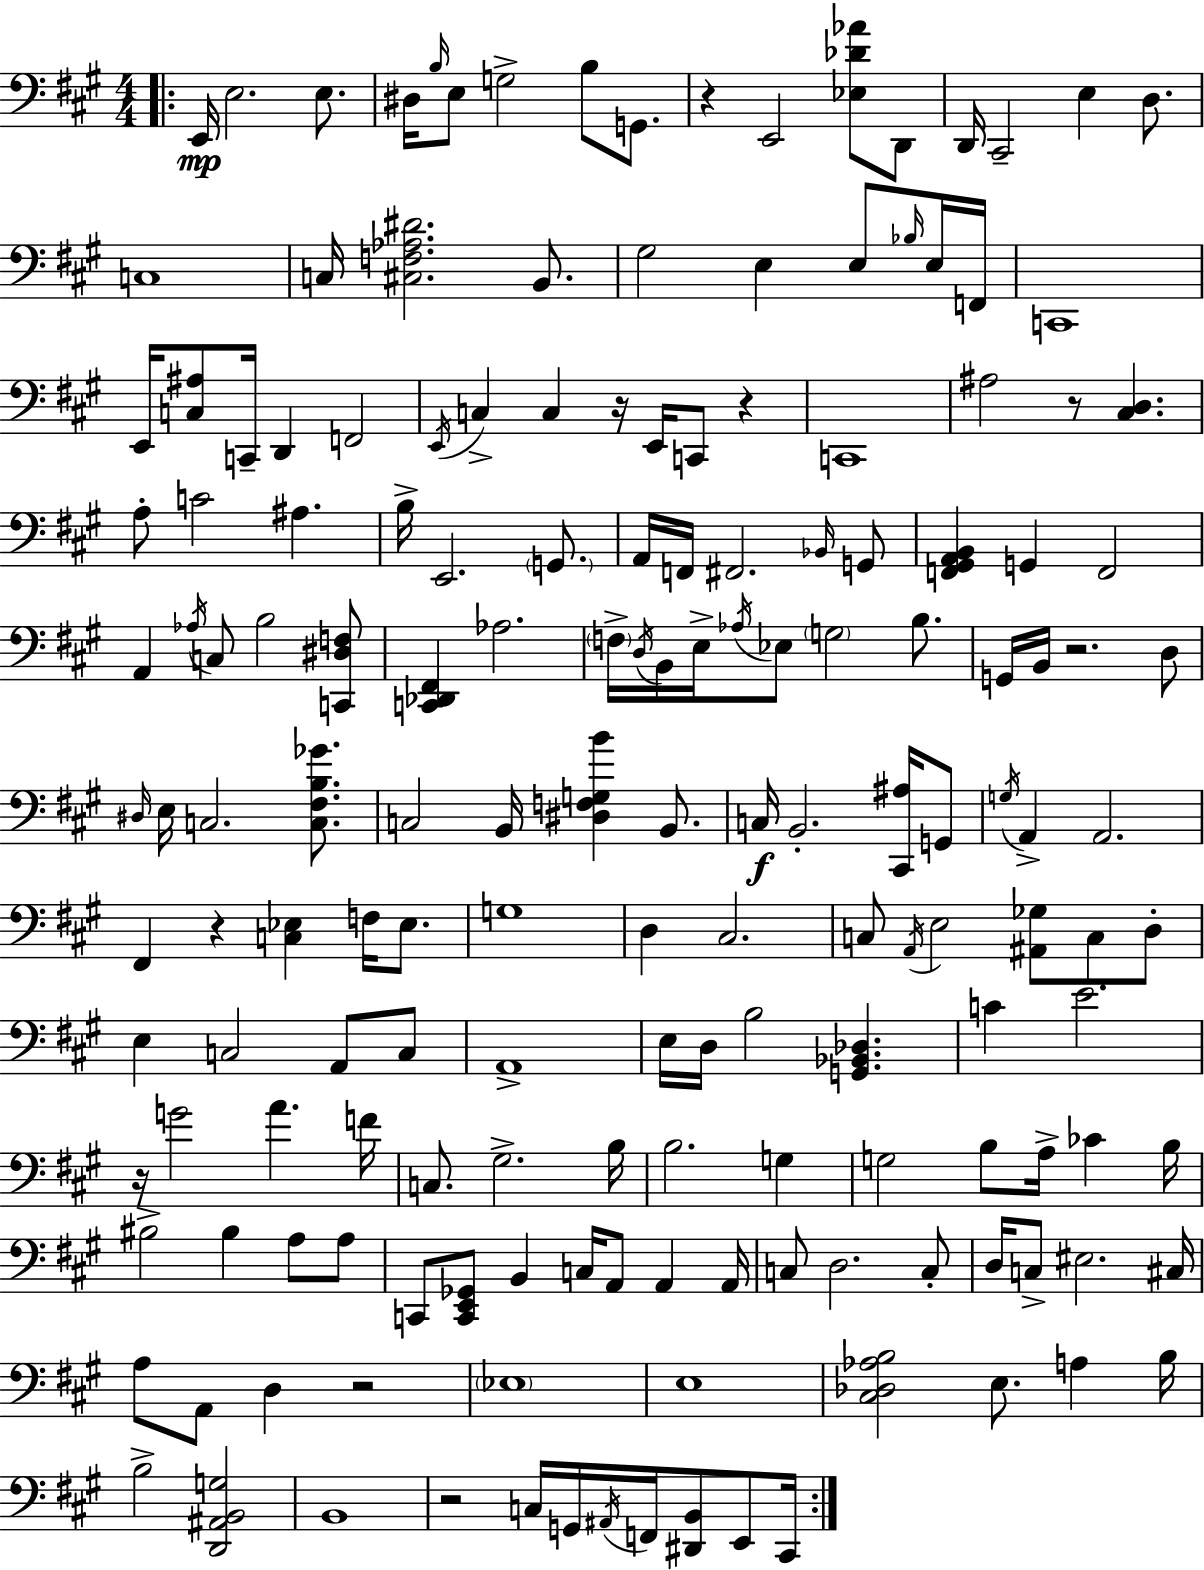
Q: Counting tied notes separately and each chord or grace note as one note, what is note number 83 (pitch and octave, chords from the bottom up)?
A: [C#2,A#3]